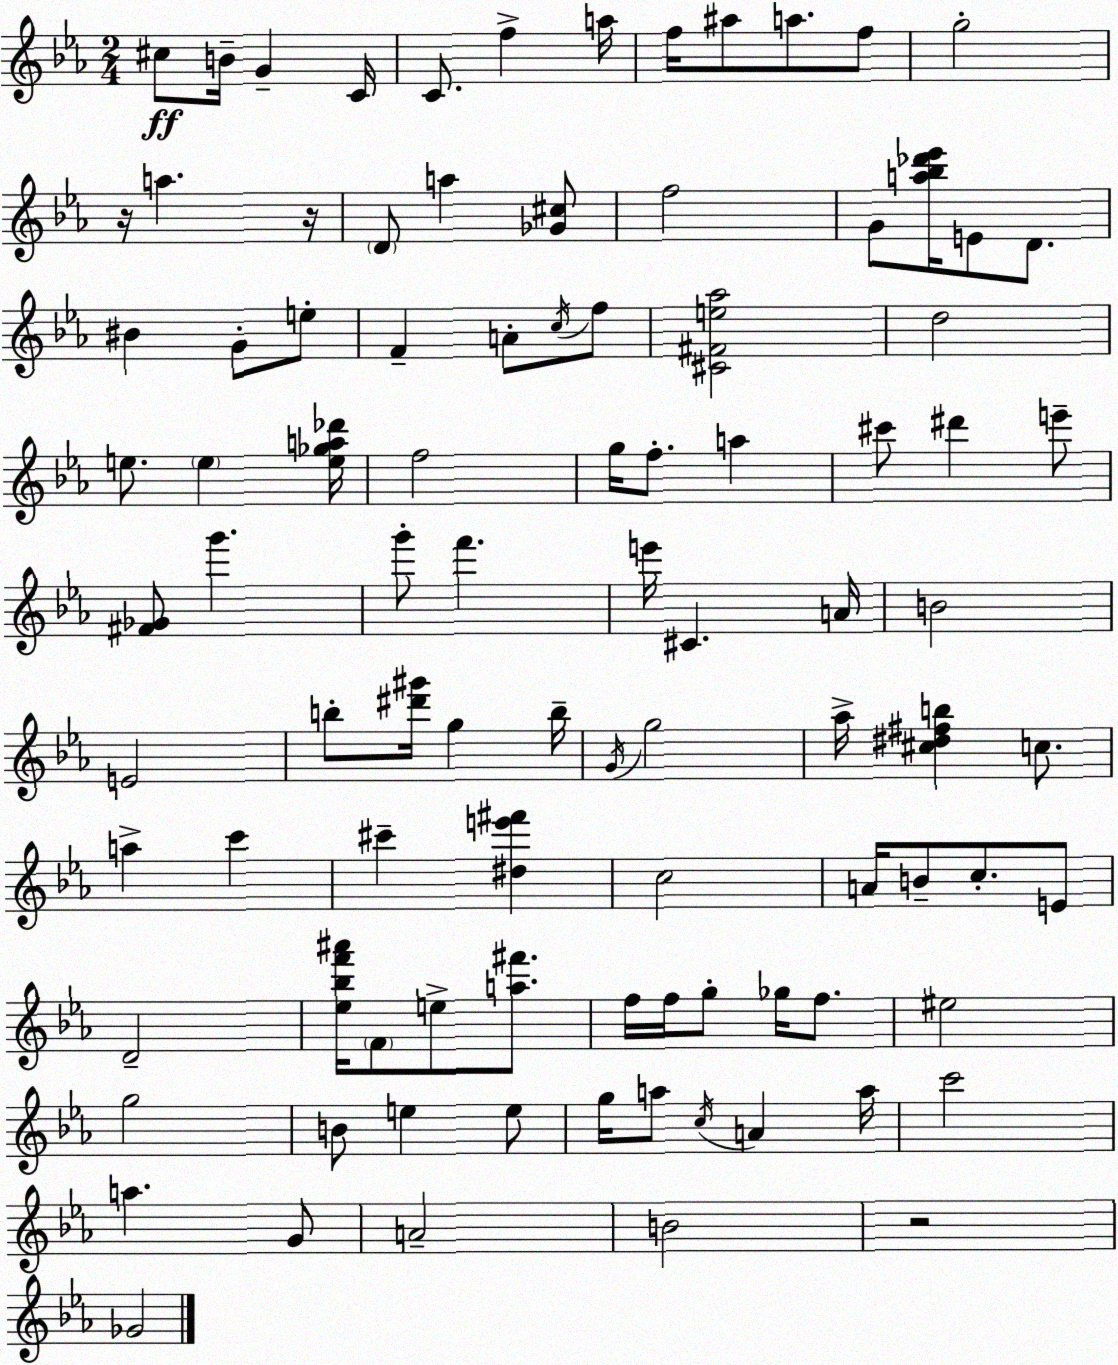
X:1
T:
M:2/4
L:1/8
K:Cm
!ff!^c !tenuto!=B/2 !tenuto!G2 =C/2 | C3/2 !accent!f2 =a/2 | f/2 ^a =a3/2 f | .g4 |
z/2 =a3 z/2 | D =a2 [_G^c] | f4 | G [=ab_d'e']/2 =E =D3/2 |
^B2 .G .=e | !tenuto!F2 .=A {/c/2} f | [^C^F=ea]4 | d4 |
=e3/2 =e2 [=e_g=a_d']/2 | f4 | g/2 .f3/2 =a2 | ^c' ^d'2 !tenuto!=e' |
[^F_G] =g'3 | .g' f'3 | =e'/2 ^C3 =A/2 | =B4 |
=E4 | .=b [^d'^g']/2 =g2 !tenuto!=b/2 | {/G/2} g4 | !accent!a/2 [^c^d^f=b]2 =c3/2 |
!accent!=a2 c'2 | !tenuto!^c'2 [^d=e'^f']2 | c4 | =A/2 !tenuto!=B .c3/2 =E |
!tenuto!D4 | [ebf'^a']/2 F !accent!=e [=a^f']3/2 | f/2 f/2 .g _g/2 f3/2 | ^e4 |
g4 | =B =e2 =e | g/2 =a {/c/2} =A2 =a/2 | c'4 |
=a3 G | !tenuto!=A4 | =B4 | z4 |
_G4 |]